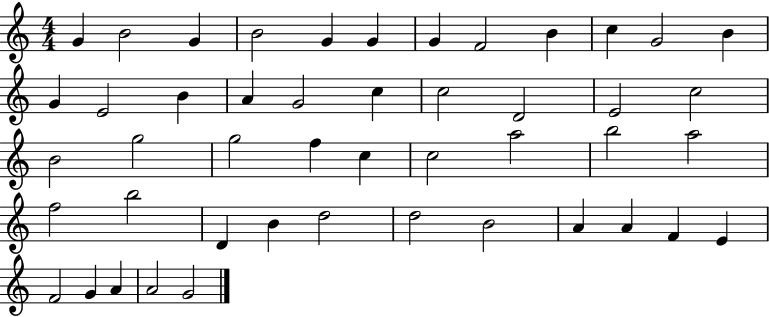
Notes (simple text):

G4/q B4/h G4/q B4/h G4/q G4/q G4/q F4/h B4/q C5/q G4/h B4/q G4/q E4/h B4/q A4/q G4/h C5/q C5/h D4/h E4/h C5/h B4/h G5/h G5/h F5/q C5/q C5/h A5/h B5/h A5/h F5/h B5/h D4/q B4/q D5/h D5/h B4/h A4/q A4/q F4/q E4/q F4/h G4/q A4/q A4/h G4/h